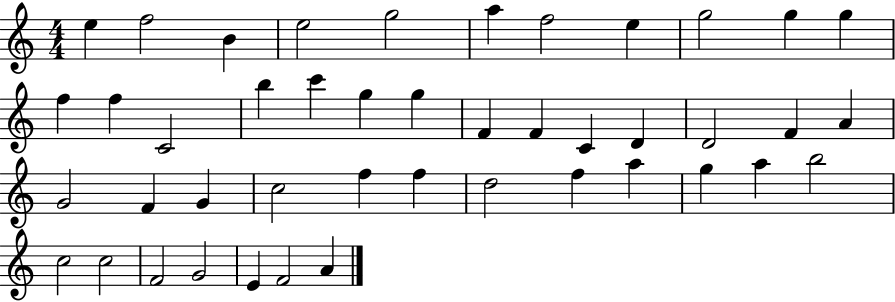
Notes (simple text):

E5/q F5/h B4/q E5/h G5/h A5/q F5/h E5/q G5/h G5/q G5/q F5/q F5/q C4/h B5/q C6/q G5/q G5/q F4/q F4/q C4/q D4/q D4/h F4/q A4/q G4/h F4/q G4/q C5/h F5/q F5/q D5/h F5/q A5/q G5/q A5/q B5/h C5/h C5/h F4/h G4/h E4/q F4/h A4/q